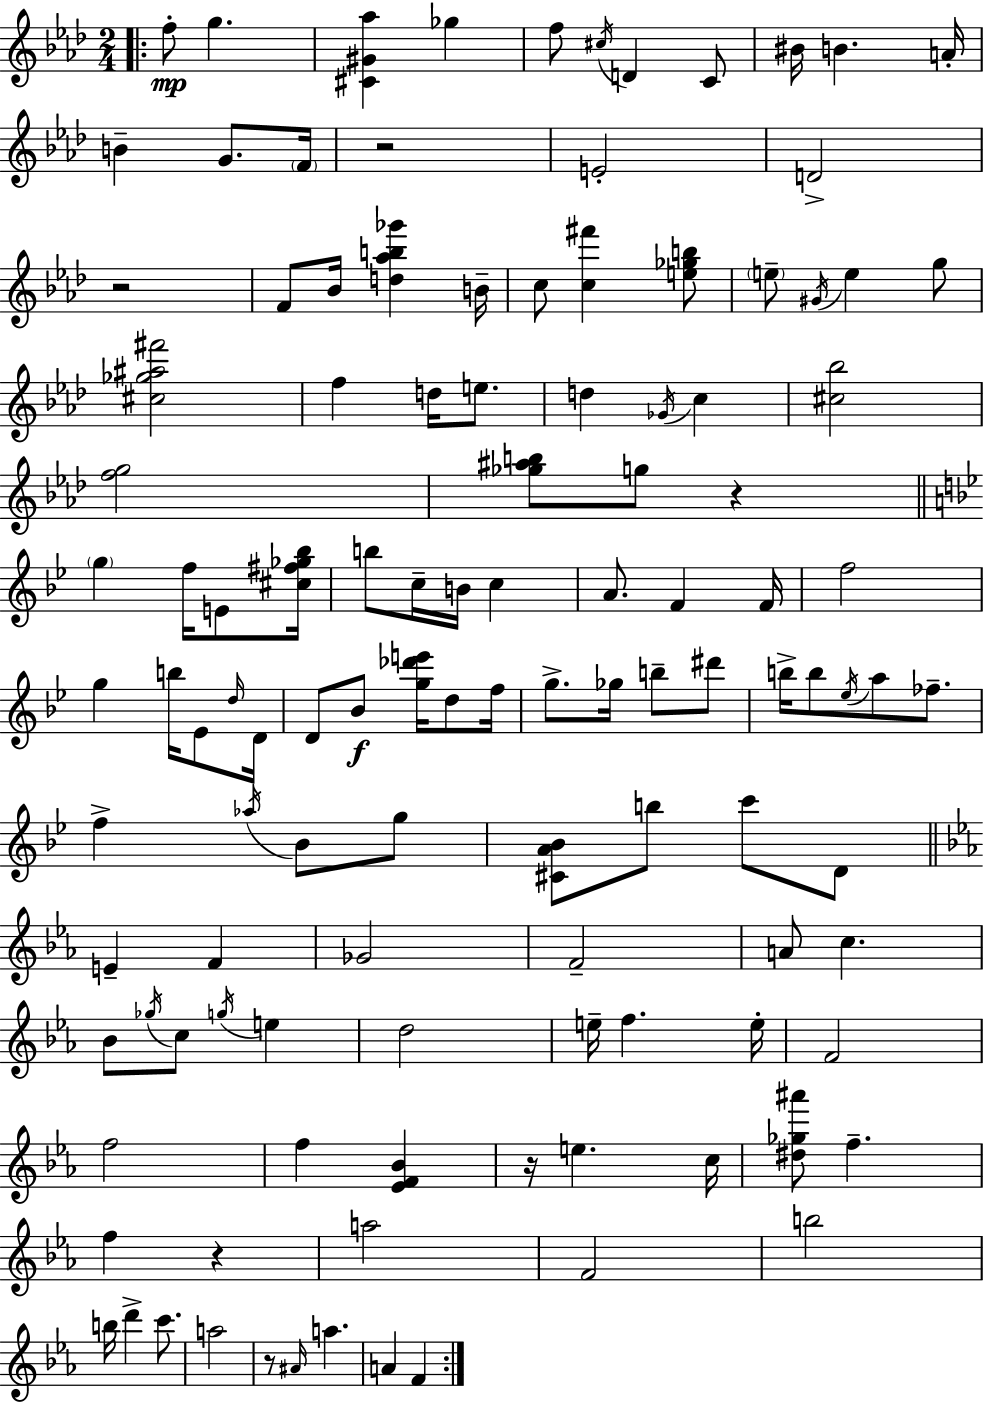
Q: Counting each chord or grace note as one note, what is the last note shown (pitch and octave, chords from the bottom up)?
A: F4